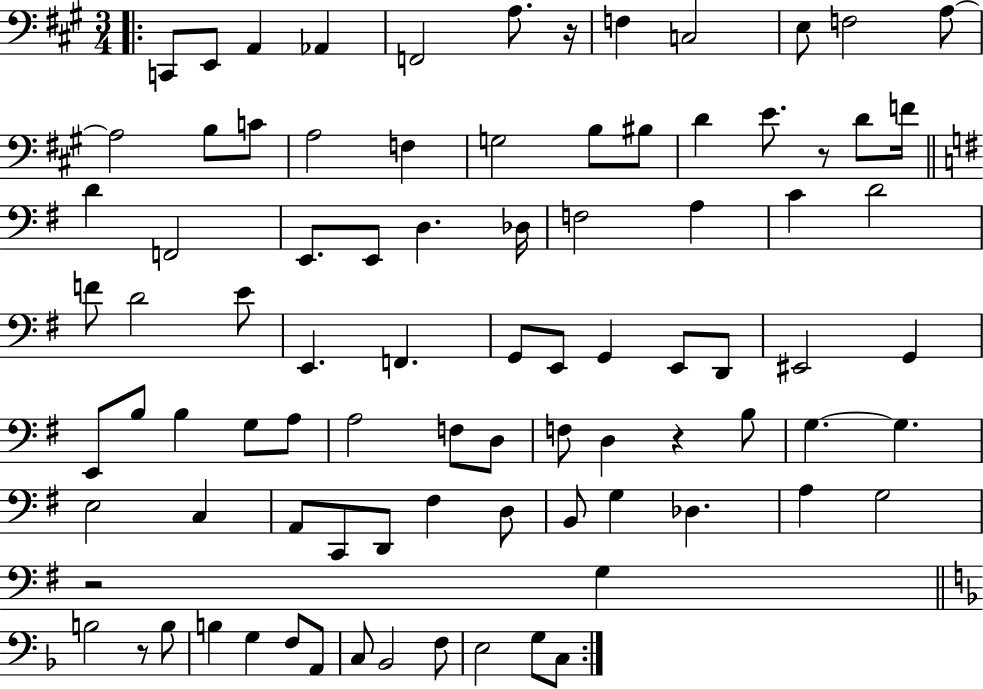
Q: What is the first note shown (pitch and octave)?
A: C2